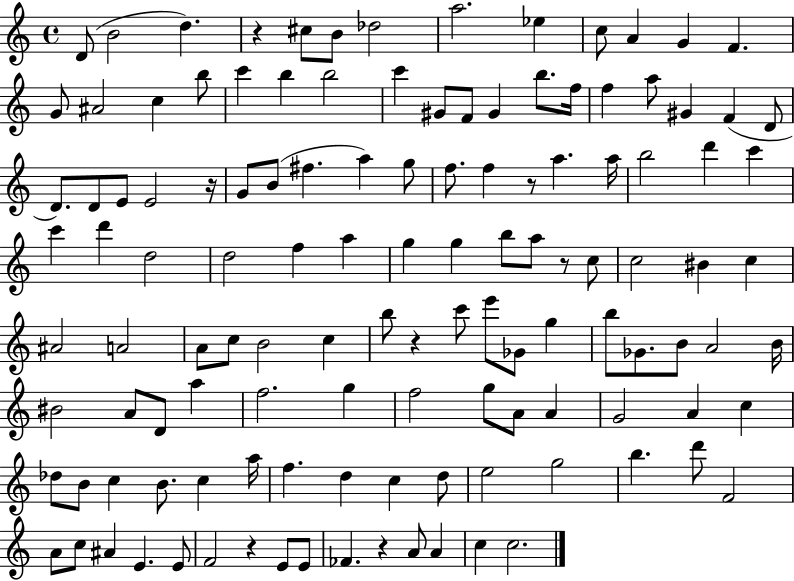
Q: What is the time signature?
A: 4/4